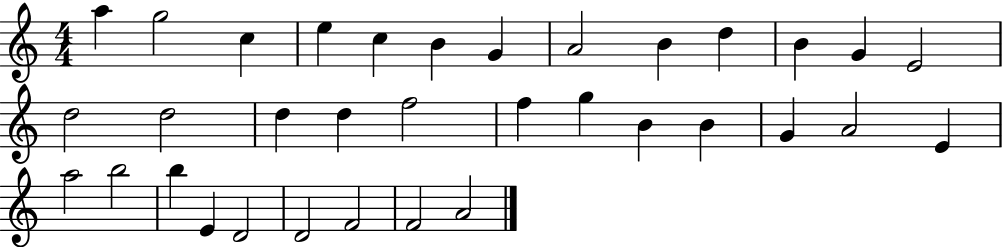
A5/q G5/h C5/q E5/q C5/q B4/q G4/q A4/h B4/q D5/q B4/q G4/q E4/h D5/h D5/h D5/q D5/q F5/h F5/q G5/q B4/q B4/q G4/q A4/h E4/q A5/h B5/h B5/q E4/q D4/h D4/h F4/h F4/h A4/h